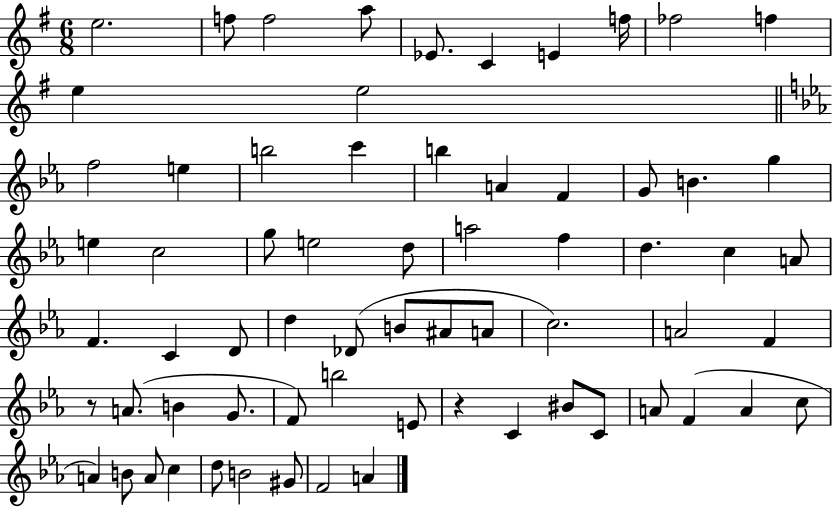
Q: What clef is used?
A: treble